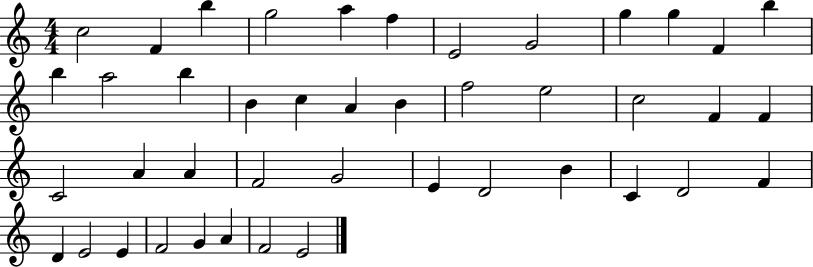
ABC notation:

X:1
T:
M:4/4
L:1/8
K:C
c4 F2 b2 | g4 a2 f2 | E4 G4 | g2 g2 F2 b2 |
b2 a4 b2 | B2 c2 A2 B2 | f4 e4 | c4 F2 F2 |
C4 A2 A2 | F4 G4 | E2 D4 B2 | C2 D4 F2 |
D2 E4 E2 | F4 G2 A2 | F4 E4 |]